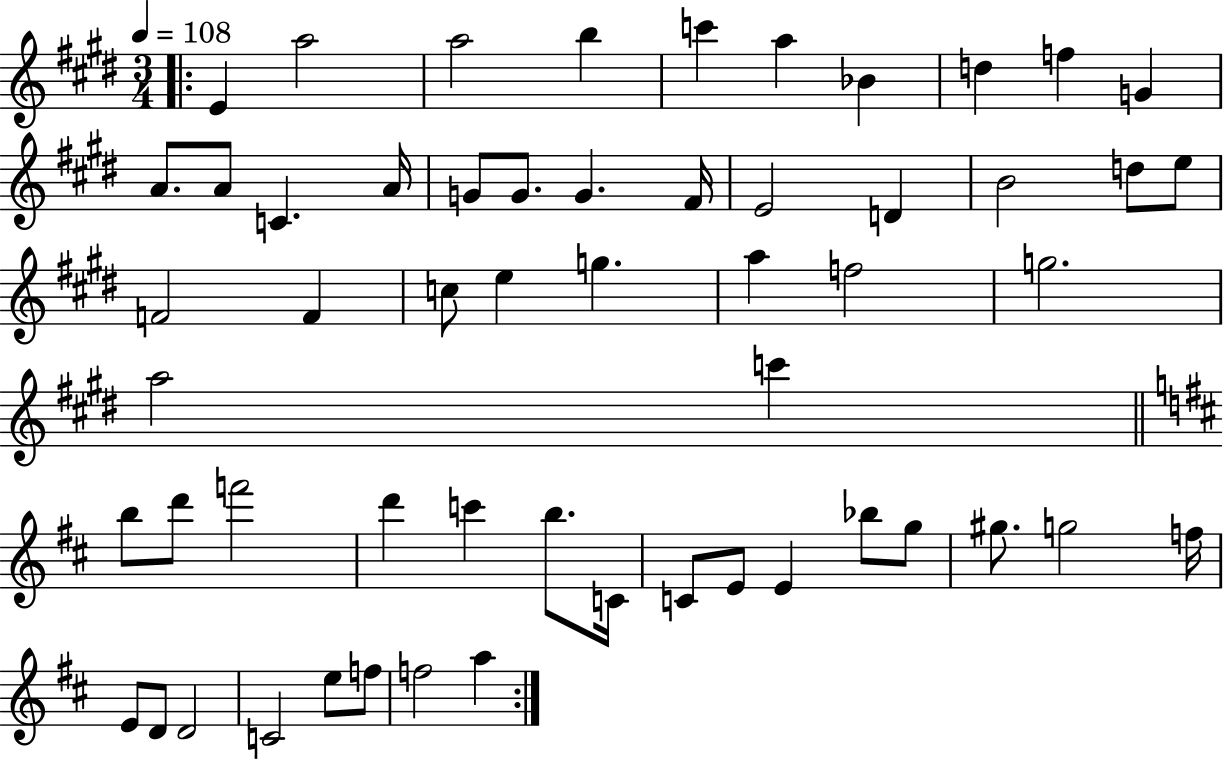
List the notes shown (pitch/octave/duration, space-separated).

E4/q A5/h A5/h B5/q C6/q A5/q Bb4/q D5/q F5/q G4/q A4/e. A4/e C4/q. A4/s G4/e G4/e. G4/q. F#4/s E4/h D4/q B4/h D5/e E5/e F4/h F4/q C5/e E5/q G5/q. A5/q F5/h G5/h. A5/h C6/q B5/e D6/e F6/h D6/q C6/q B5/e. C4/s C4/e E4/e E4/q Bb5/e G5/e G#5/e. G5/h F5/s E4/e D4/e D4/h C4/h E5/e F5/e F5/h A5/q